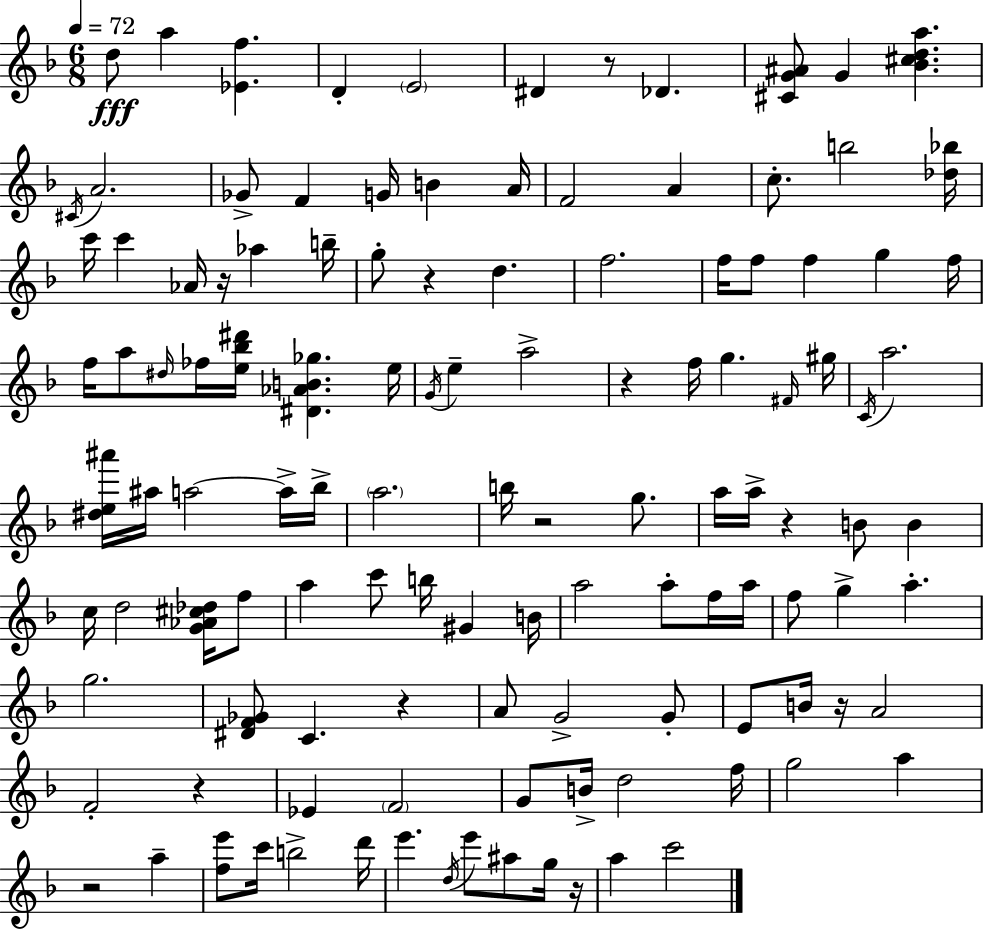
X:1
T:
M:6/8
L:1/8
Q:1/4=72
K:Dm
!fff!d a2 [_Ef]3 | .D2 E4 | ^D2 z _D3 | [^CG^A] G2 [B^cd=a]3 |
{/^C/2} A6 | !accent!_G F2 =G/2 =B2 A/2 | F4 A2 | .c3/2 =b4 [_d_b]/2 |
c'/2 c'2 _A/2 z/2 _a2 !tenuto!=b/2 | .g z2 d3 | f6 | f/2 f f2 g2 f/2 |
f/2 a {^d/2} _f/2 [eb^d']/2 [^D_A=B_g]3 e/2 | {/G/2} !tenuto!e2 !accent!a4 | z2 f/2 g3 {^F/2} ^g/2 | {/C/2} a6 |
[^de^a']/2 ^a/2 =a4- !accent!=a/2 !accent!b/2 | a6 | =b/2 z4 g3/2 | a/2 !accent!a/2 z2 =B =B2 |
c/2 d4 [G_A^c_d]/2 f | a2 c' =b/2 ^G2 =B/2 | a4 .a f/2 a/2 | f !accent!g2 .a3 |
g6 | [^DF_G] C3 z2 | A !accent!G4 .G | E =B/2 z/2 A4 |
.F4 z2 | _E2 F4 | G !accent!=B/2 d4 f/2 | g4 a2 |
z4 !tenuto!a2 | [fe'] c'/2 !accent!=b4 d'/2 | e'3 {/d/2} e' ^a g/2 z/2 | a2 c'4 |]